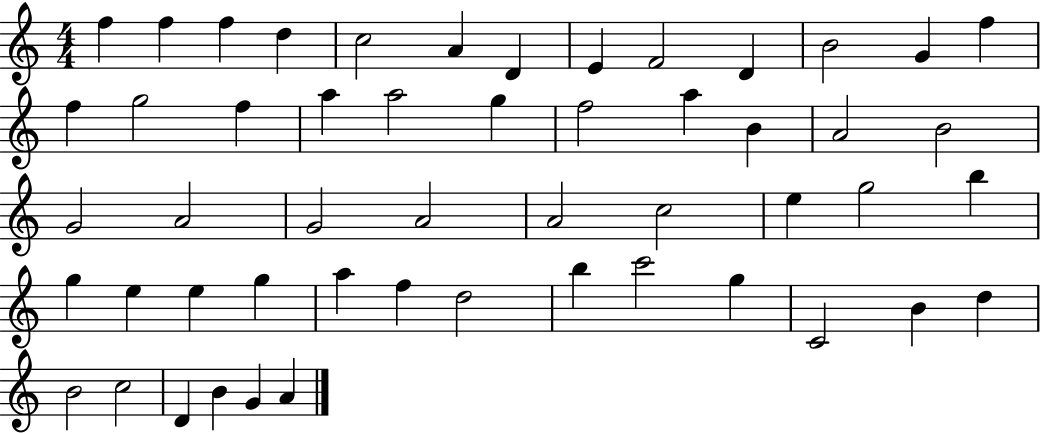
{
  \clef treble
  \numericTimeSignature
  \time 4/4
  \key c \major
  f''4 f''4 f''4 d''4 | c''2 a'4 d'4 | e'4 f'2 d'4 | b'2 g'4 f''4 | \break f''4 g''2 f''4 | a''4 a''2 g''4 | f''2 a''4 b'4 | a'2 b'2 | \break g'2 a'2 | g'2 a'2 | a'2 c''2 | e''4 g''2 b''4 | \break g''4 e''4 e''4 g''4 | a''4 f''4 d''2 | b''4 c'''2 g''4 | c'2 b'4 d''4 | \break b'2 c''2 | d'4 b'4 g'4 a'4 | \bar "|."
}